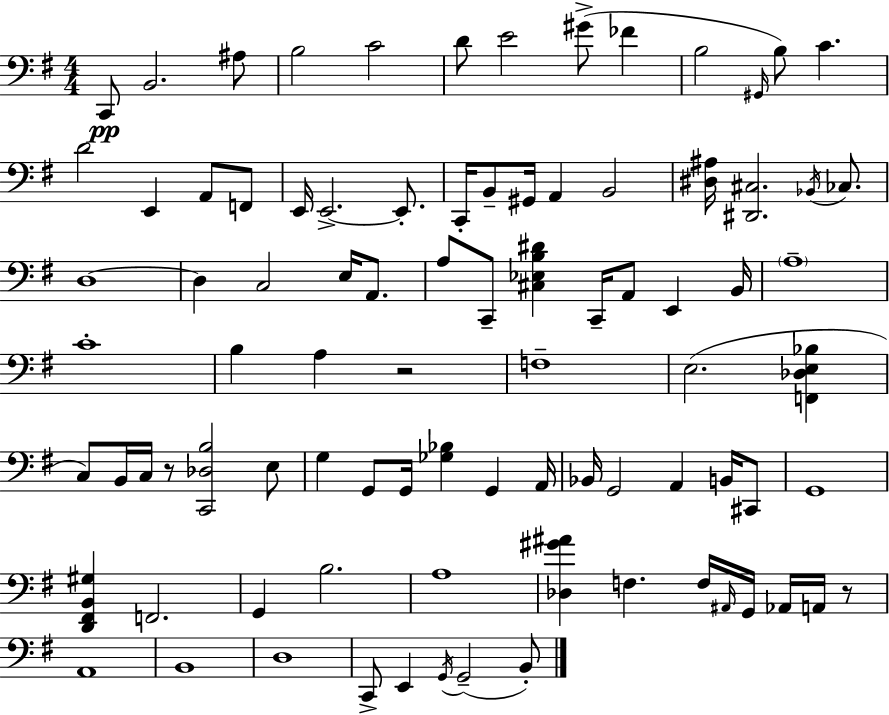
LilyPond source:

{
  \clef bass
  \numericTimeSignature
  \time 4/4
  \key g \major
  c,8\pp b,2. ais8 | b2 c'2 | d'8 e'2 gis'8->( fes'4 | b2 \grace { gis,16 } b8) c'4. | \break d'2 e,4 a,8 f,8 | e,16 e,2.->~ e,8.-. | c,16-. b,8-- gis,16 a,4 b,2 | <dis ais>16 <dis, cis>2. \acciaccatura { bes,16 } ces8. | \break d1~ | d4 c2 e16 a,8. | a8 c,8-- <cis ees b dis'>4 c,16-- a,8 e,4 b,16 | \parenthesize a1-- | \break c'1-. | b4 a4 r2 | f1-- | e2.( <f, des e bes>4 | \break c8) b,16 c16 r8 <c, des b>2 e8 | g4 g,8 g,16 <ges bes>4 g,4 a,16 | bes,16 g,2 a,4 b,16 cis,8 | g,1 | \break <d, fis, b, gis>4 f,2. | g,4 b2. | a1 | <des gis' ais'>4 f4. f16 \grace { ais,16 } g,16 aes,16 a,16 r8 | \break a,1 | b,1 | d1 | c,8-> e,4 \acciaccatura { g,16 }( g,2-- b,8-.) | \break \bar "|."
}